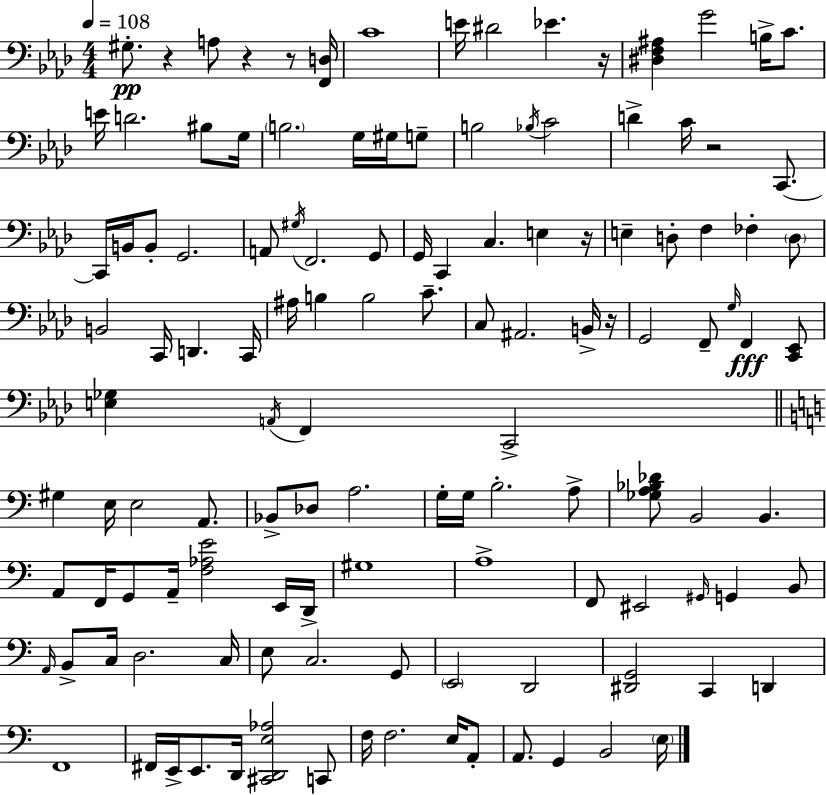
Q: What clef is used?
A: bass